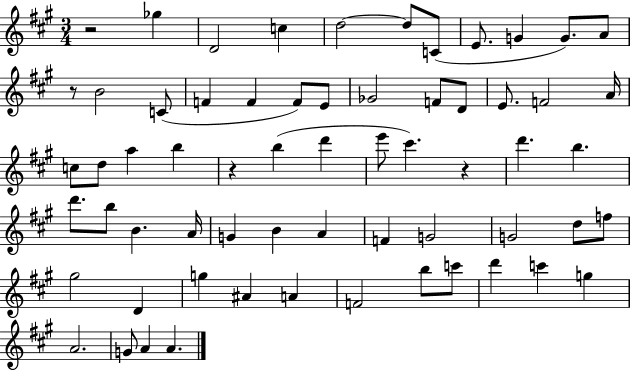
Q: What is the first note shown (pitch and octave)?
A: Gb5